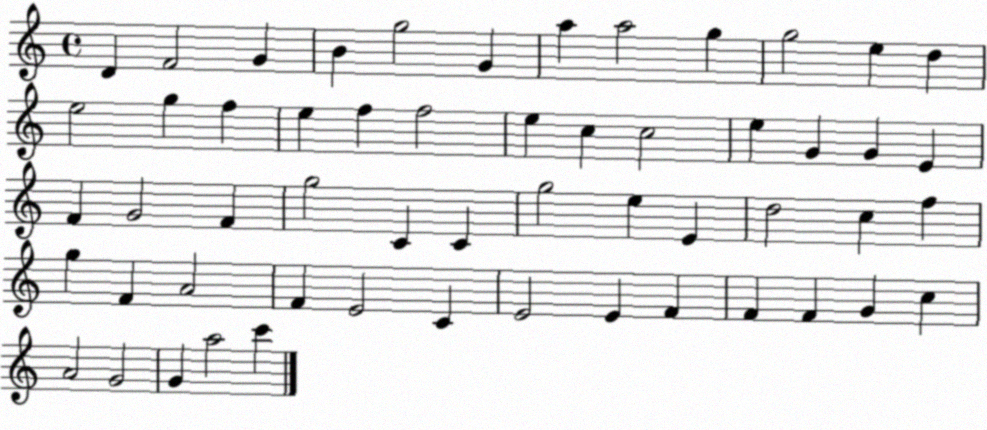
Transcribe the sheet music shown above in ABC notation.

X:1
T:
M:C
L:1/8
K:C
D2 F4 G2 | B2 g4 G2 | a2 a4 g2 | g4 e2 d2 |
e4 g2 f2 | e2 f2 f4 | e2 c2 c4 | e2 G2 G2 E2 |
F2 G4 F2 | g4 C2 C2 | g4 e2 E2 | d4 c2 f2 |
g2 F2 A4 | F2 E4 C2 | E4 E2 F2 | F2 F2 G2 c2 |
A4 G4 | G2 a4 c'2 |]